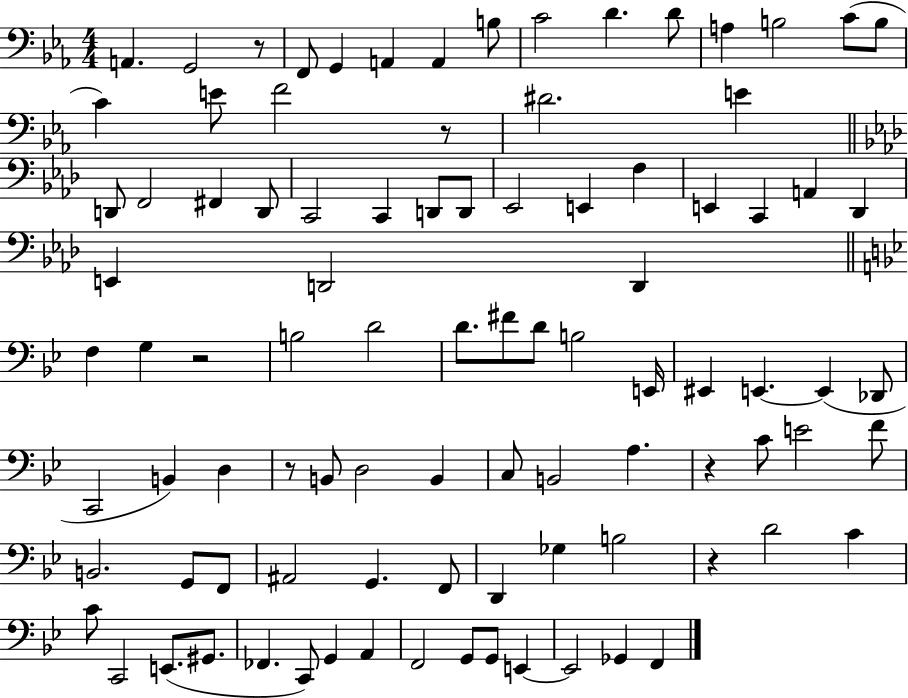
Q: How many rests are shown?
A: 6